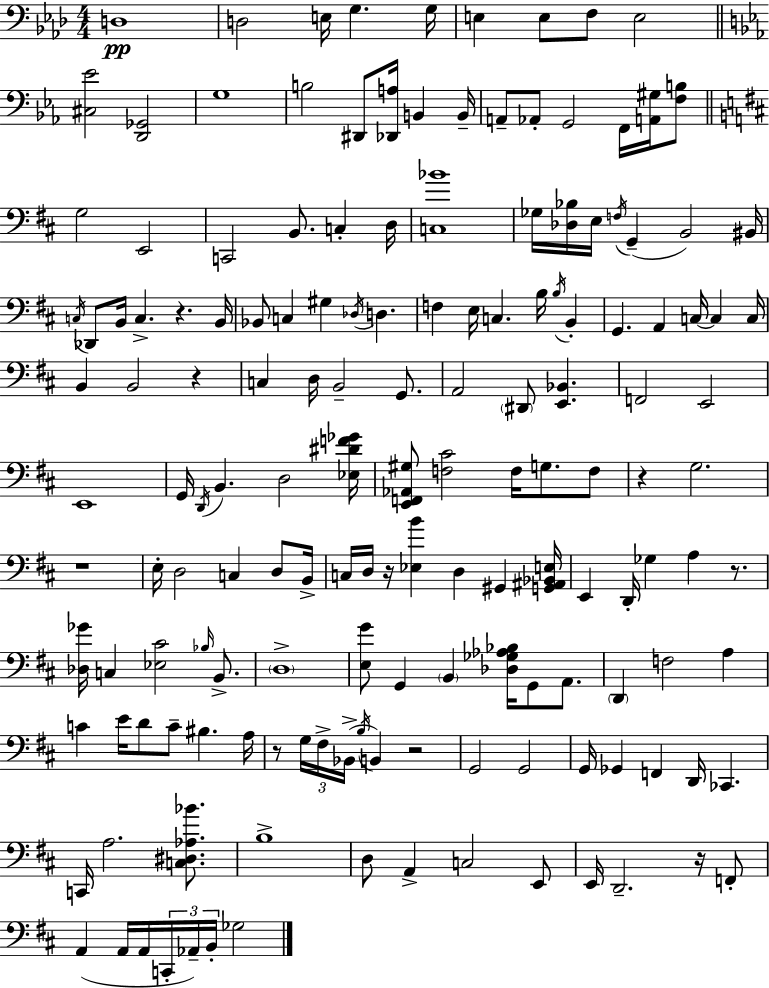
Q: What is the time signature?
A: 4/4